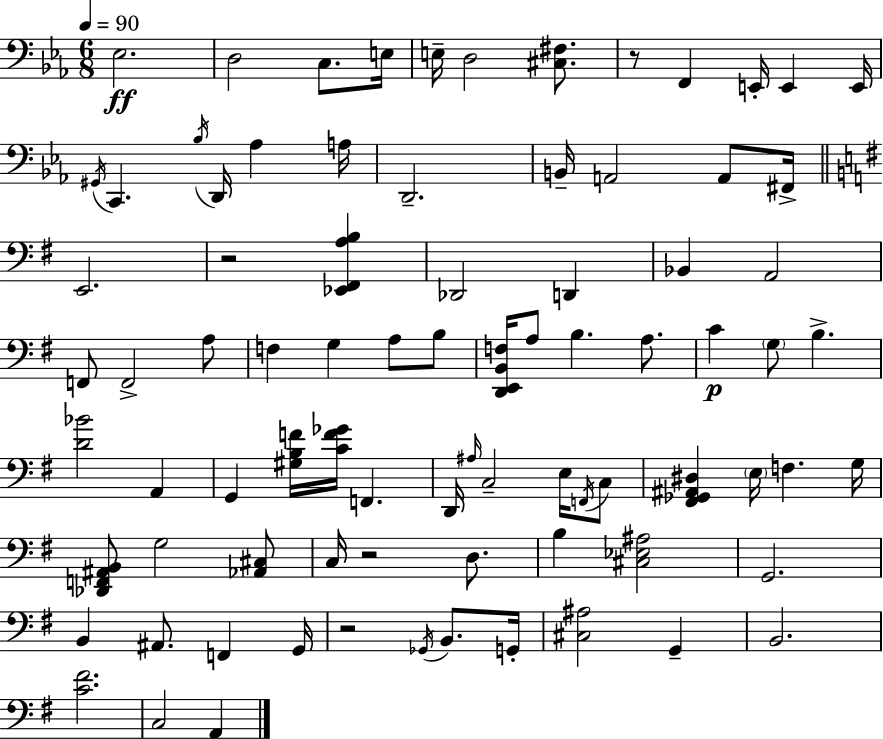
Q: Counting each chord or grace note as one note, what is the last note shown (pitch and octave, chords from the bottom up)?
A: A2